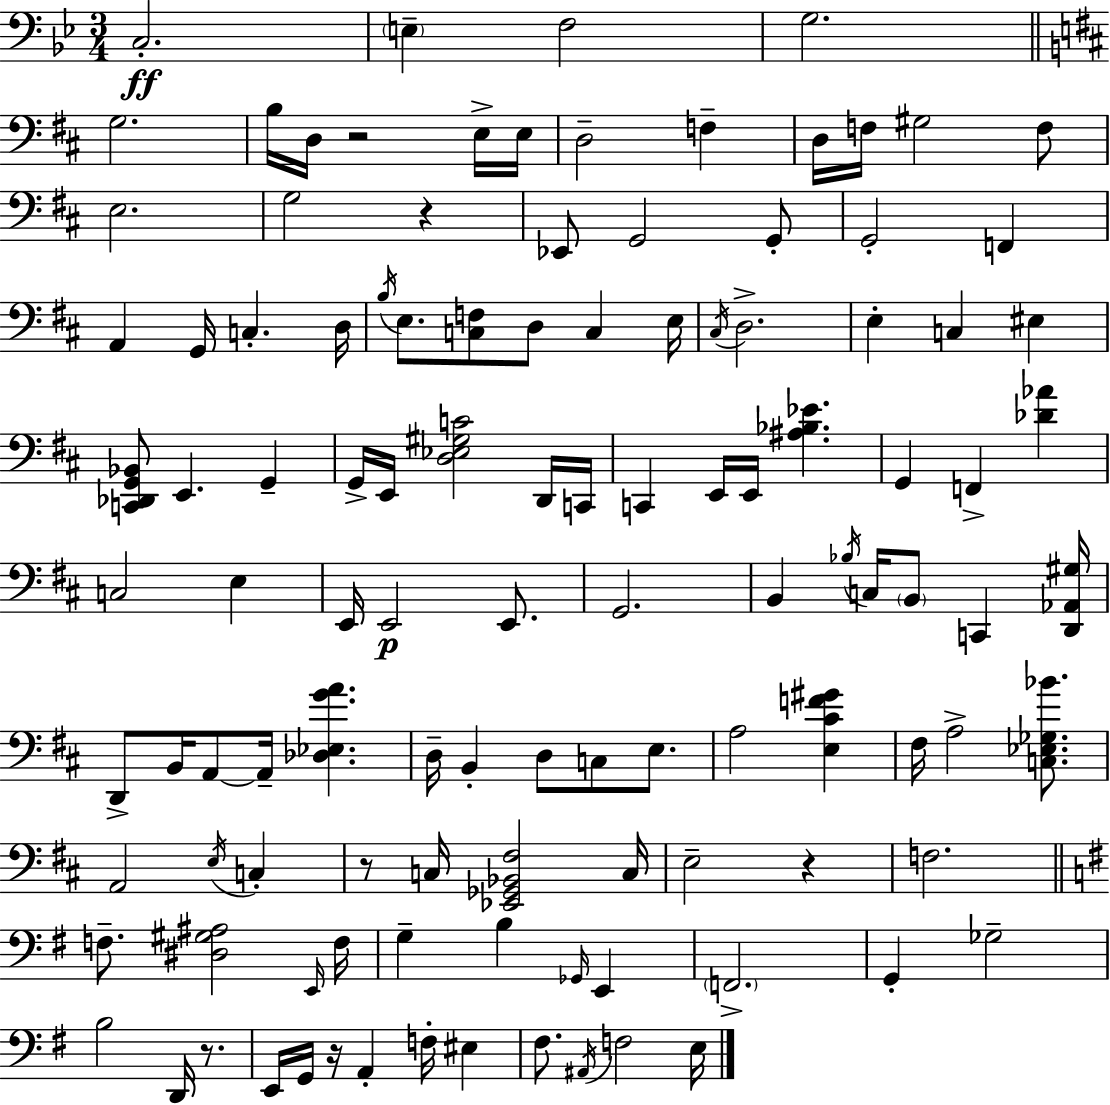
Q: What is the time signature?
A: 3/4